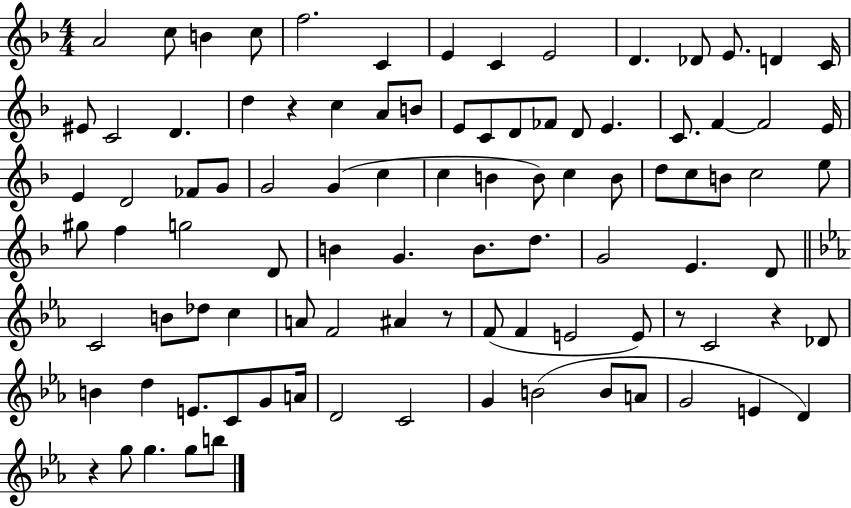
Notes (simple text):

A4/h C5/e B4/q C5/e F5/h. C4/q E4/q C4/q E4/h D4/q. Db4/e E4/e. D4/q C4/s E#4/e C4/h D4/q. D5/q R/q C5/q A4/e B4/e E4/e C4/e D4/e Fb4/e D4/e E4/q. C4/e. F4/q F4/h E4/s E4/q D4/h Fb4/e G4/e G4/h G4/q C5/q C5/q B4/q B4/e C5/q B4/e D5/e C5/e B4/e C5/h E5/e G#5/e F5/q G5/h D4/e B4/q G4/q. B4/e. D5/e. G4/h E4/q. D4/e C4/h B4/e Db5/e C5/q A4/e F4/h A#4/q R/e F4/e F4/q E4/h E4/e R/e C4/h R/q Db4/e B4/q D5/q E4/e. C4/e G4/e A4/s D4/h C4/h G4/q B4/h B4/e A4/e G4/h E4/q D4/q R/q G5/e G5/q. G5/e B5/e